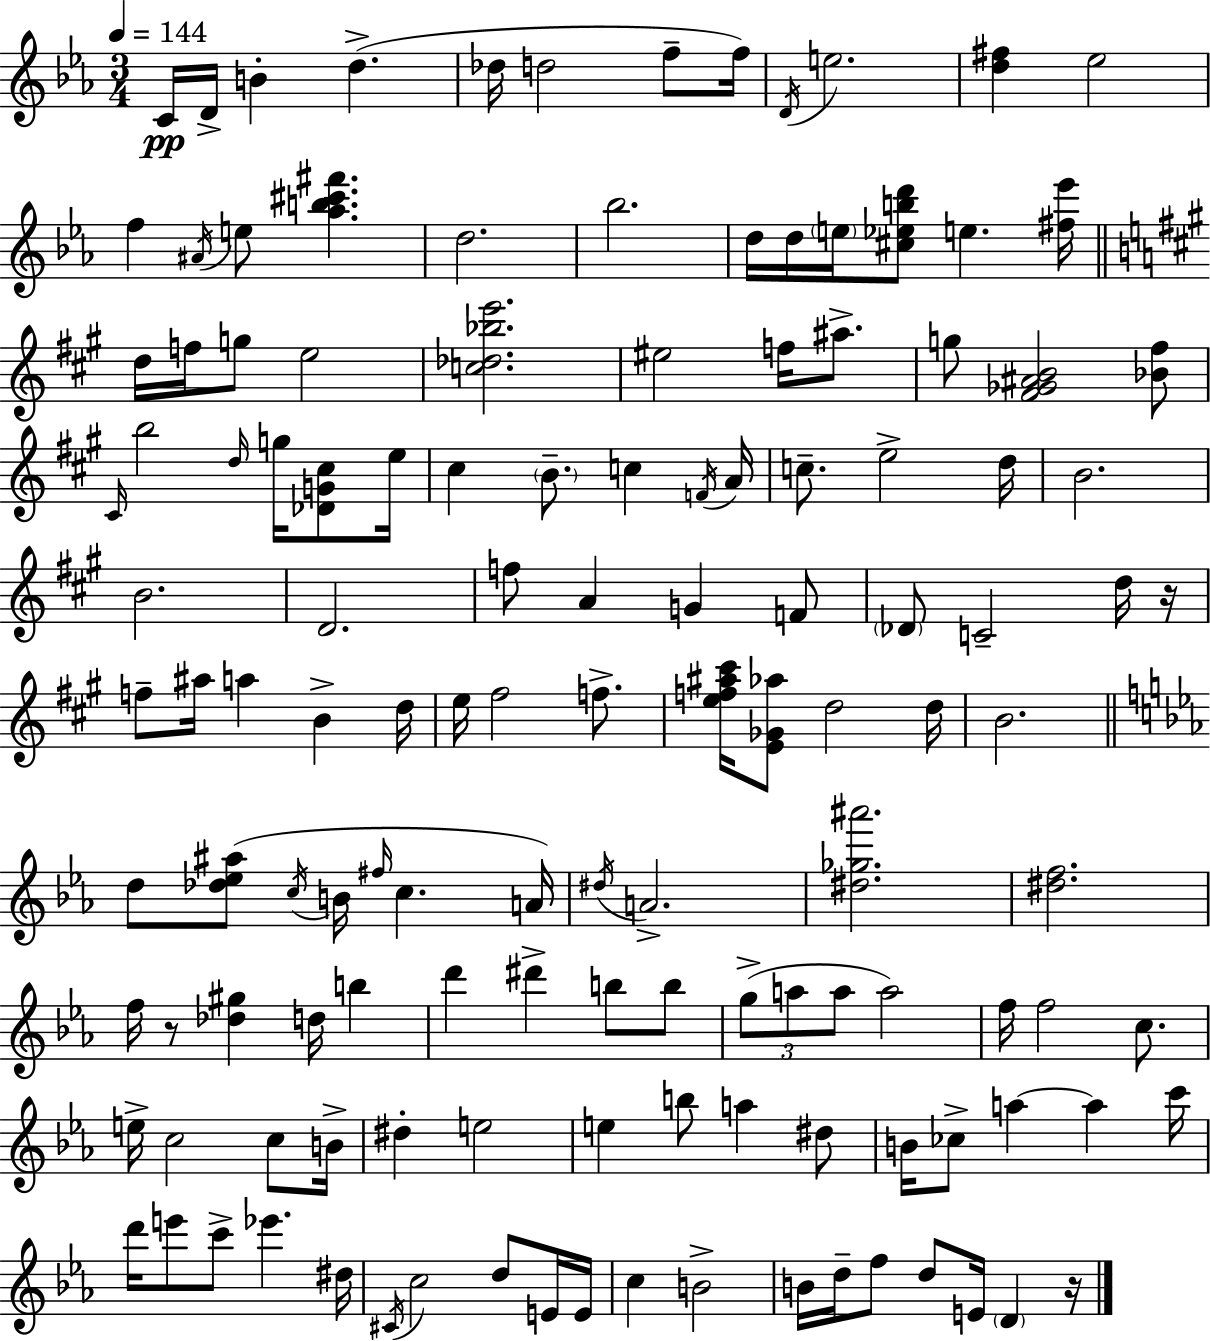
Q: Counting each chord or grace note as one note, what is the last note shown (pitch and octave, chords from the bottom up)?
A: D4